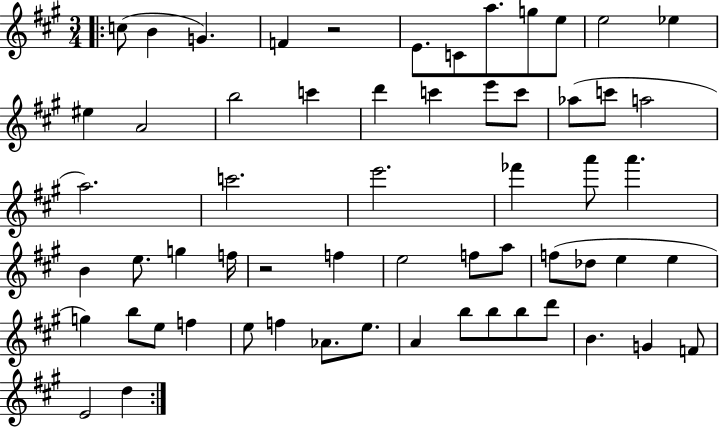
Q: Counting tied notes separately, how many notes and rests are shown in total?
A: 60